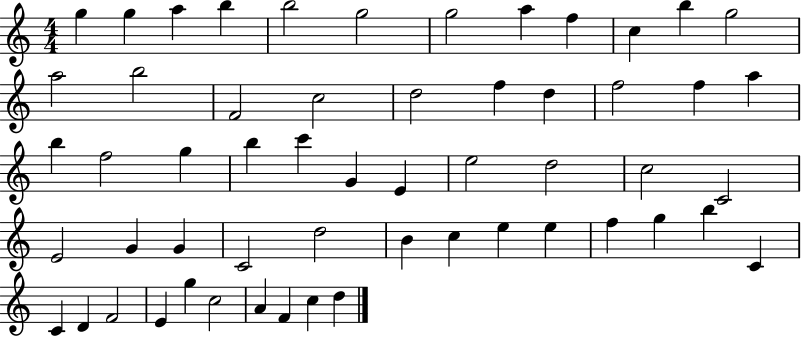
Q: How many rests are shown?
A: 0